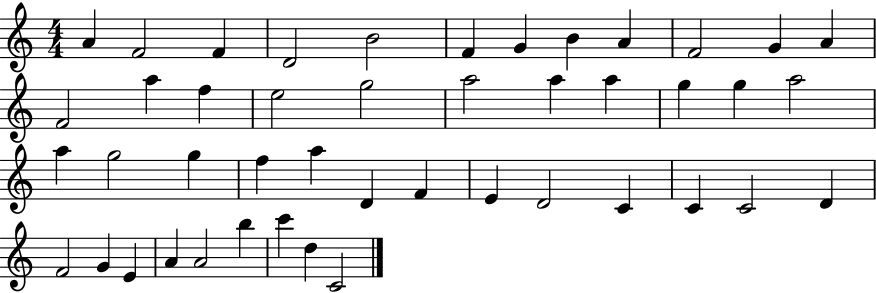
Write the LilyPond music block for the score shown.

{
  \clef treble
  \numericTimeSignature
  \time 4/4
  \key c \major
  a'4 f'2 f'4 | d'2 b'2 | f'4 g'4 b'4 a'4 | f'2 g'4 a'4 | \break f'2 a''4 f''4 | e''2 g''2 | a''2 a''4 a''4 | g''4 g''4 a''2 | \break a''4 g''2 g''4 | f''4 a''4 d'4 f'4 | e'4 d'2 c'4 | c'4 c'2 d'4 | \break f'2 g'4 e'4 | a'4 a'2 b''4 | c'''4 d''4 c'2 | \bar "|."
}